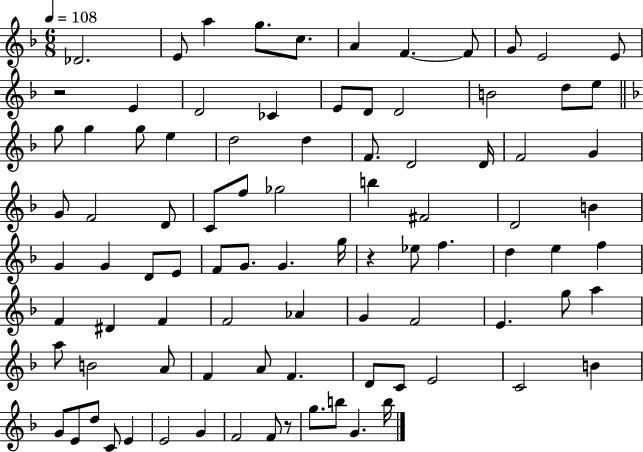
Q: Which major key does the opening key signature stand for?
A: F major